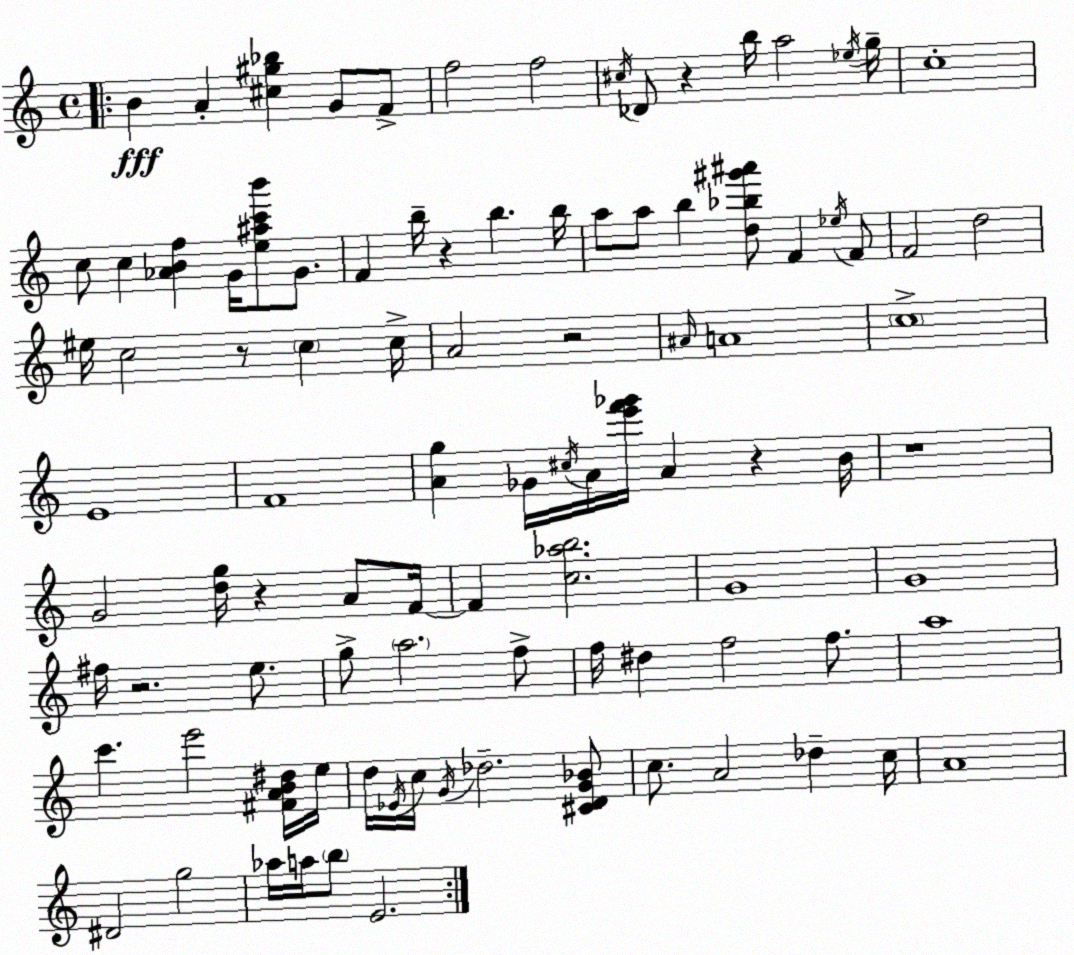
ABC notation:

X:1
T:
M:C
L:1/8
K:Am
|: !fff!B2 .A2 [^c^g_b]2 =G !accent!F | f4 f4 | {/^c/2} _D z2 b/2 a4 {/_e/2} !tenuto!g/2 | .c8 |
c c2 [_ABf]2 G/2 [e^ac'b'] G3/2 | F2 !tenuto!b/2 z2 b3 b/2 | a a b2 [d_b^g'^a'] F2 {/_e/2} F | F4 d4 |
^e/2 c4 z c2 !accent!c/2 | A4 z4 | {^A/2} =A8 | !accent!c8 |
E8 | F8 | [Ag]2 _G/2 {/^c/2} A/2 [e'f'_g']/2 A2 z2 B/2 | z8 |
G4 [dg]/2 z2 A F/2- | F2 [c_ab]6 | G8 | G8 |
^f/2 z6 e3/2 | !accent!g a6 !accent!f | f/2 ^d2 f4 f3/2 | a8 |
c'3 e'4 [^FAB^d]/2 e/2 | d/2 {/_E/2} c/2 {/G/2} !tenuto!_d6 [^C=DG_B] | c3/2 A4 !tenuto!_d2 c/2 | A8 |
^D4 g4 | _a/2 =a/2 b E6 :|